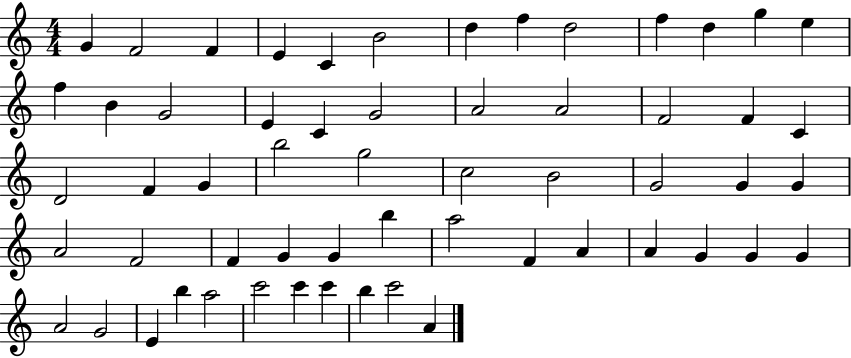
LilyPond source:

{
  \clef treble
  \numericTimeSignature
  \time 4/4
  \key c \major
  g'4 f'2 f'4 | e'4 c'4 b'2 | d''4 f''4 d''2 | f''4 d''4 g''4 e''4 | \break f''4 b'4 g'2 | e'4 c'4 g'2 | a'2 a'2 | f'2 f'4 c'4 | \break d'2 f'4 g'4 | b''2 g''2 | c''2 b'2 | g'2 g'4 g'4 | \break a'2 f'2 | f'4 g'4 g'4 b''4 | a''2 f'4 a'4 | a'4 g'4 g'4 g'4 | \break a'2 g'2 | e'4 b''4 a''2 | c'''2 c'''4 c'''4 | b''4 c'''2 a'4 | \break \bar "|."
}